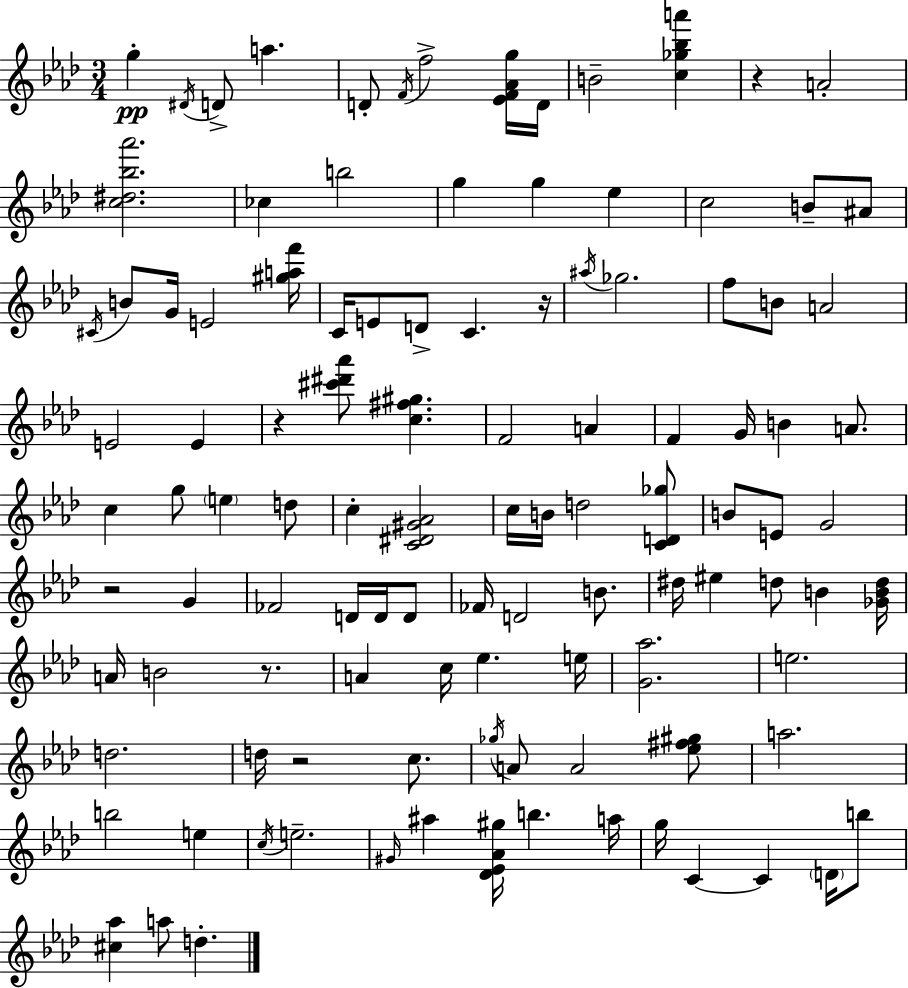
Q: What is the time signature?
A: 3/4